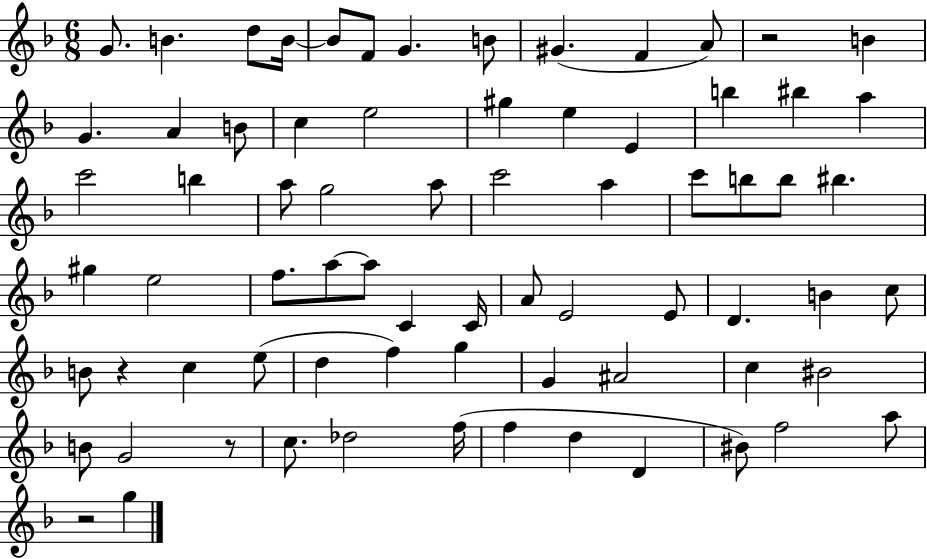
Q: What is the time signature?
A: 6/8